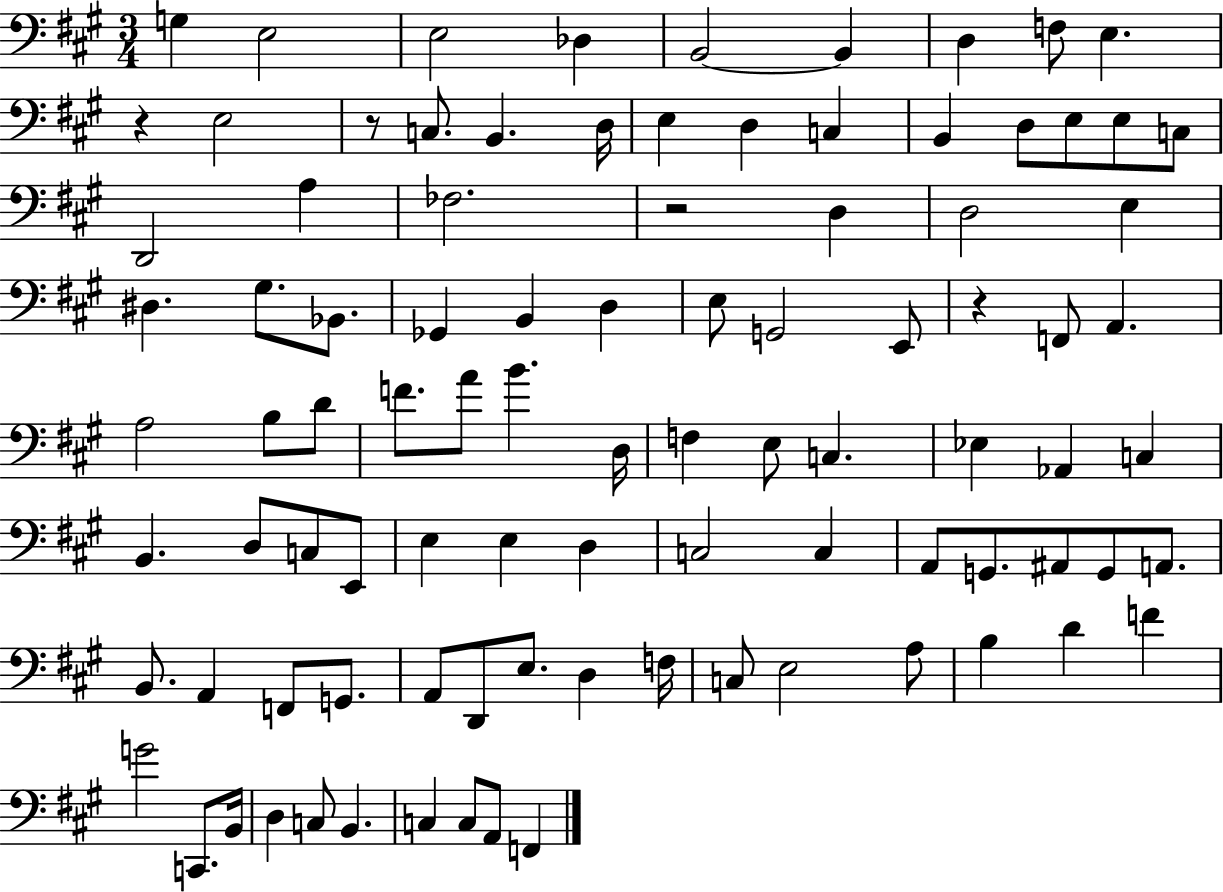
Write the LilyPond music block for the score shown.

{
  \clef bass
  \numericTimeSignature
  \time 3/4
  \key a \major
  g4 e2 | e2 des4 | b,2~ b,4 | d4 f8 e4. | \break r4 e2 | r8 c8. b,4. d16 | e4 d4 c4 | b,4 d8 e8 e8 c8 | \break d,2 a4 | fes2. | r2 d4 | d2 e4 | \break dis4. gis8. bes,8. | ges,4 b,4 d4 | e8 g,2 e,8 | r4 f,8 a,4. | \break a2 b8 d'8 | f'8. a'8 b'4. d16 | f4 e8 c4. | ees4 aes,4 c4 | \break b,4. d8 c8 e,8 | e4 e4 d4 | c2 c4 | a,8 g,8. ais,8 g,8 a,8. | \break b,8. a,4 f,8 g,8. | a,8 d,8 e8. d4 f16 | c8 e2 a8 | b4 d'4 f'4 | \break g'2 c,8. b,16 | d4 c8 b,4. | c4 c8 a,8 f,4 | \bar "|."
}